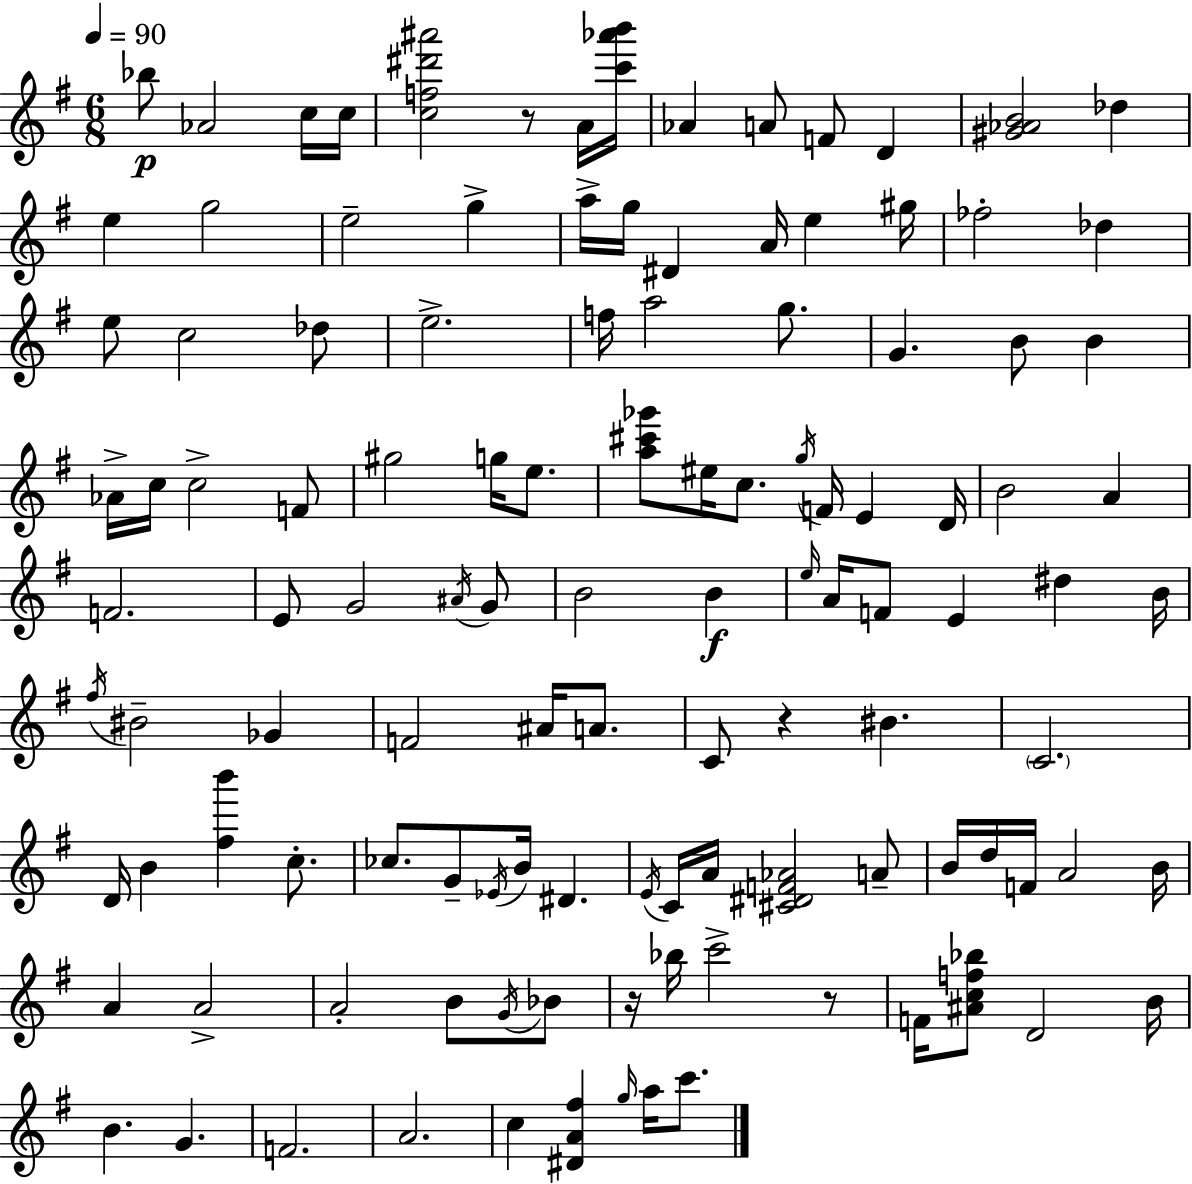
{
  \clef treble
  \numericTimeSignature
  \time 6/8
  \key g \major
  \tempo 4 = 90
  bes''8\p aes'2 c''16 c''16 | <c'' f'' dis''' ais'''>2 r8 a'16 <c''' aes''' b'''>16 | aes'4 a'8 f'8 d'4 | <gis' aes' b'>2 des''4 | \break e''4 g''2 | e''2-- g''4-> | a''16-> g''16 dis'4 a'16 e''4 gis''16 | fes''2-. des''4 | \break e''8 c''2 des''8 | e''2.-> | f''16 a''2 g''8. | g'4. b'8 b'4 | \break aes'16-> c''16 c''2-> f'8 | gis''2 g''16 e''8. | <a'' cis''' ges'''>8 eis''16 c''8. \acciaccatura { g''16 } f'16 e'4 d'16 | b'2 a'4 | \break f'2. | e'8 g'2 \acciaccatura { ais'16 } g'8 | b'2 b'4\f | \grace { e''16 } a'16 f'8 e'4 dis''4 b'16 | \break \acciaccatura { fis''16 } bis'2-- ges'4 | f'2 ais'16 a'8. | c'8 r4 bis'4. | \parenthesize c'2. | \break d'16 b'4 <fis'' b'''>4 c''8.-. | ces''8. g'8-- \acciaccatura { ees'16 } b'16 dis'4. | \acciaccatura { e'16 } c'16 a'16 <cis' dis' f' aes'>2 a'8-- | b'16 d''16 f'16 a'2 b'16 | \break a'4 a'2-> | a'2-. b'8 \acciaccatura { g'16 } bes'8 | r16 bes''16 c'''2-> r8 | f'16 <ais' c'' f'' bes''>8 d'2 b'16 | \break b'4. g'4. | f'2. | a'2. | c''4 <dis' a' fis''>4 \grace { g''16 } a''16 c'''8. | \break \bar "|."
}